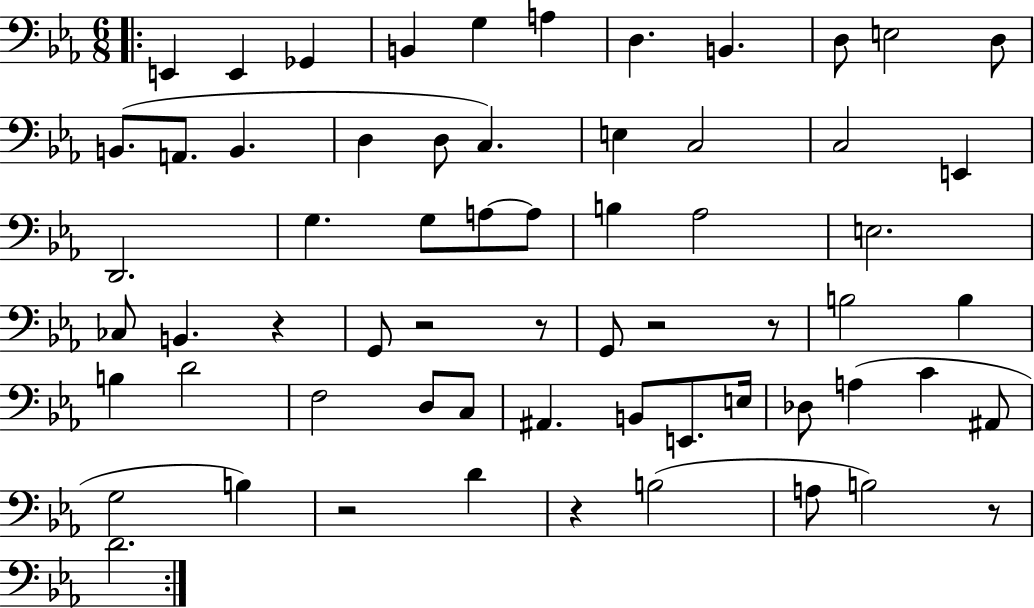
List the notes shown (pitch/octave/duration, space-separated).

E2/q E2/q Gb2/q B2/q G3/q A3/q D3/q. B2/q. D3/e E3/h D3/e B2/e. A2/e. B2/q. D3/q D3/e C3/q. E3/q C3/h C3/h E2/q D2/h. G3/q. G3/e A3/e A3/e B3/q Ab3/h E3/h. Cb3/e B2/q. R/q G2/e R/h R/e G2/e R/h R/e B3/h B3/q B3/q D4/h F3/h D3/e C3/e A#2/q. B2/e E2/e. E3/s Db3/e A3/q C4/q A#2/e G3/h B3/q R/h D4/q R/q B3/h A3/e B3/h R/e D4/h.